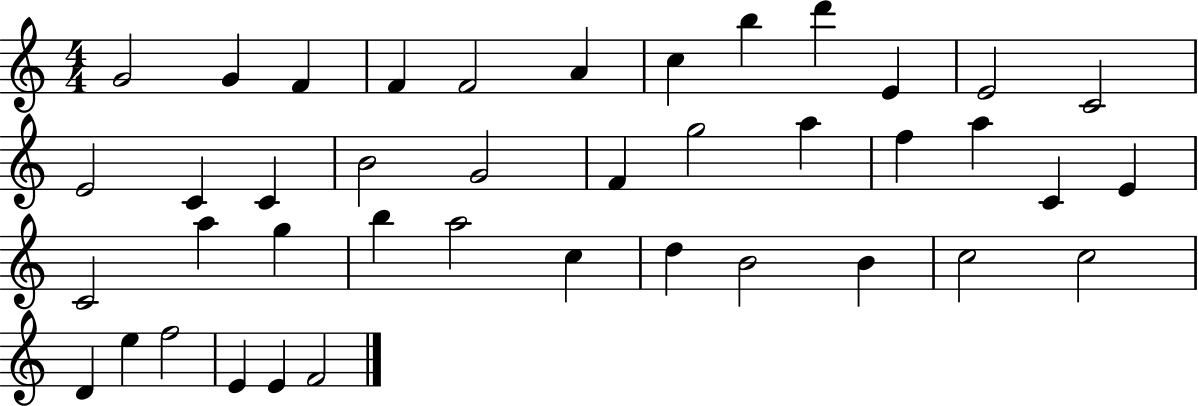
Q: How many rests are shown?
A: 0